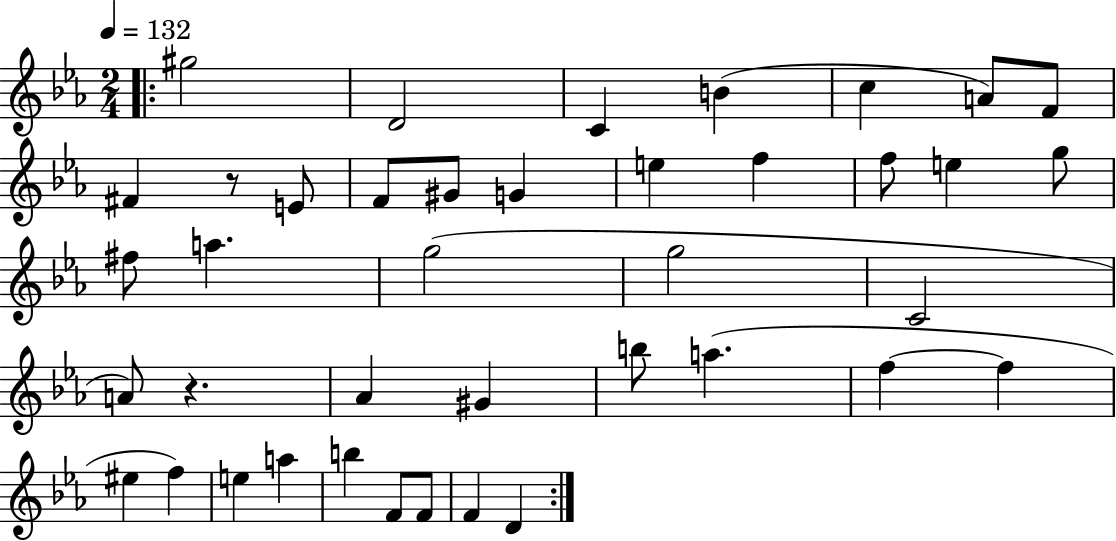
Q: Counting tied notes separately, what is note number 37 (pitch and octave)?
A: F4